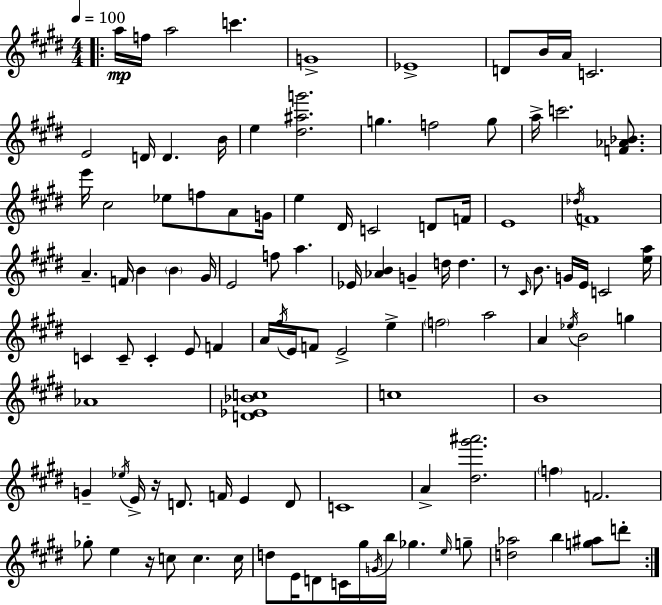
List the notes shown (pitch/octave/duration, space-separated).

A5/s F5/s A5/h C6/q. G4/w Eb4/w D4/e B4/s A4/s C4/h. E4/h D4/s D4/q. B4/s E5/q [D#5,A#5,G6]/h. G5/q. F5/h G5/e A5/s C6/h. [F4,Ab4,Bb4]/e. E6/s C#5/h Eb5/e F5/e A4/e G4/s E5/q D#4/s C4/h D4/e F4/s E4/w {Db5/s} F4/w A4/q. F4/s B4/q B4/q G#4/s E4/h F5/e A5/q. Eb4/s [Ab4,B4]/q G4/q D5/s D5/q. R/e {C#4/s} B4/e. G4/s E4/s C4/h [E5,A5]/s C4/q C4/e C4/q E4/e F4/q A4/s {F#5/s} E4/s F4/e E4/h E5/q F5/h A5/h A4/q {Eb5/s} B4/h G5/q Ab4/w [D4,Eb4,Bb4,C5]/w C5/w B4/w G4/q {Eb5/s} E4/s R/s D4/e. F4/s E4/q D4/e C4/w A4/q [D#5,G#6,A#6]/h. F5/q F4/h. Gb5/e E5/q R/s C5/e C5/q. C5/s D5/e E4/s D4/e C4/s G#5/s {G4/s} B5/s Gb5/q. {E5/s} G5/e [D5,Ab5]/h B5/q [G5,A#5]/e D6/e